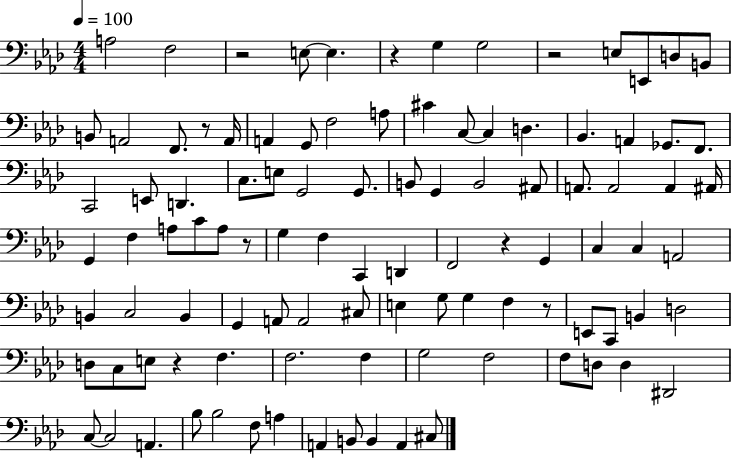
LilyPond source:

{
  \clef bass
  \numericTimeSignature
  \time 4/4
  \key aes \major
  \tempo 4 = 100
  a2 f2 | r2 e8~ e4. | r4 g4 g2 | r2 e8 e,8 d8 b,8 | \break b,8 a,2 f,8. r8 a,16 | a,4 g,8 f2 a8 | cis'4 c8~ c4 d4. | bes,4. a,4 ges,8. f,8. | \break c,2 e,8 d,4. | c8. e8 g,2 g,8. | b,8 g,4 b,2 ais,8 | a,8. a,2 a,4 ais,16 | \break g,4 f4 a8 c'8 a8 r8 | g4 f4 c,4 d,4 | f,2 r4 g,4 | c4 c4 a,2 | \break b,4 c2 b,4 | g,4 a,8 a,2 cis8 | e4 g8 g4 f4 r8 | e,8 c,8 b,4 d2 | \break d8 c8 e8 r4 f4. | f2. f4 | g2 f2 | f8 d8 d4 dis,2 | \break c8~ c2 a,4. | bes8 bes2 f8 a4 | a,4 b,8 b,4 a,4 cis8 | \bar "|."
}